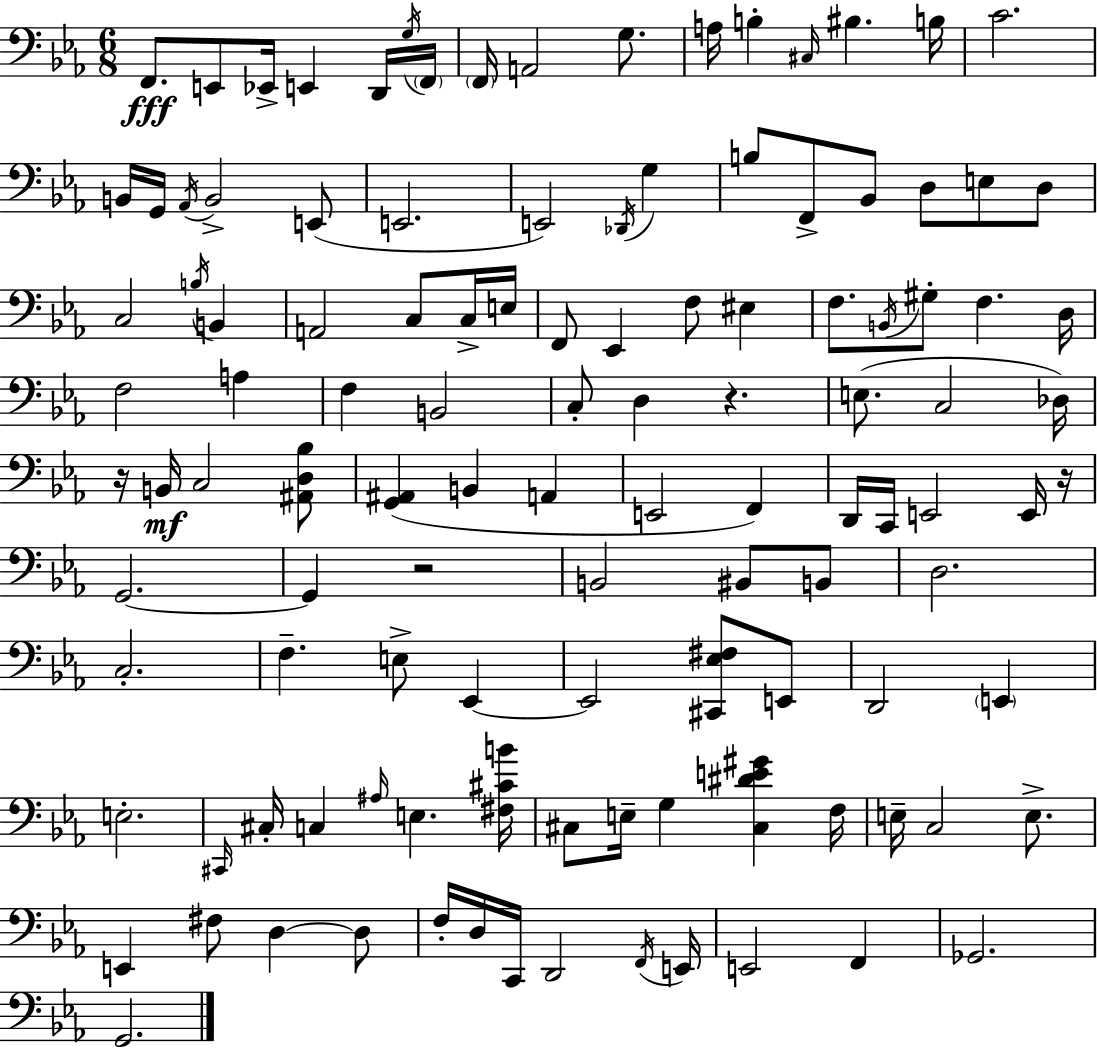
{
  \clef bass
  \numericTimeSignature
  \time 6/8
  \key c \minor
  f,8.\fff e,8 ees,16-> e,4 d,16 \acciaccatura { g16 } \parenthesize f,16 | \parenthesize f,16 a,2 g8. | a16 b4-. \grace { cis16 } bis4. b16 | c'2. | \break b,16 g,16 \acciaccatura { aes,16 } b,2-> e,8( | e,2. | e,2) \acciaccatura { des,16 } g4 | b8 f,8-> bes,8 d8 e8 d8 | \break c2 \acciaccatura { b16 } b,4 | a,2 c8 c16-> e16 | f,8 ees,4 f8 eis4 | f8. \acciaccatura { b,16 } gis8-. f4. d16 | \break f2 a4 | f4 b,2 | c8-. d4 r4. | e8.( c2 des16) | \break r16 b,16\mf c2 <ais, d bes>8 | <g, ais,>4( b,4 a,4 | e,2 f,4) | d,16 c,16 e,2 e,16 r16 | \break g,2.~ | g,4 r2 | b,2 bis,8 b,8 | d2. | \break c2.-. | f4.-- e8-> ees,4~ | ees,2 <cis, ees fis>8 e,8 | d,2 \parenthesize e,4 | \break e2.-. | \grace { cis,16 } cis16-. c4 \grace { ais16 } e4. <fis cis' b'>16 | cis8 e16-- g4 <cis dis' e' gis'>4 f16 | e16-- c2 e8.-> | \break e,4 fis8 d4~ d8 | f16-. d16 c,16 d,2 \acciaccatura { f,16 } e,16 | e,2 f,4 | ges,2. | \break g,2. | \bar "|."
}